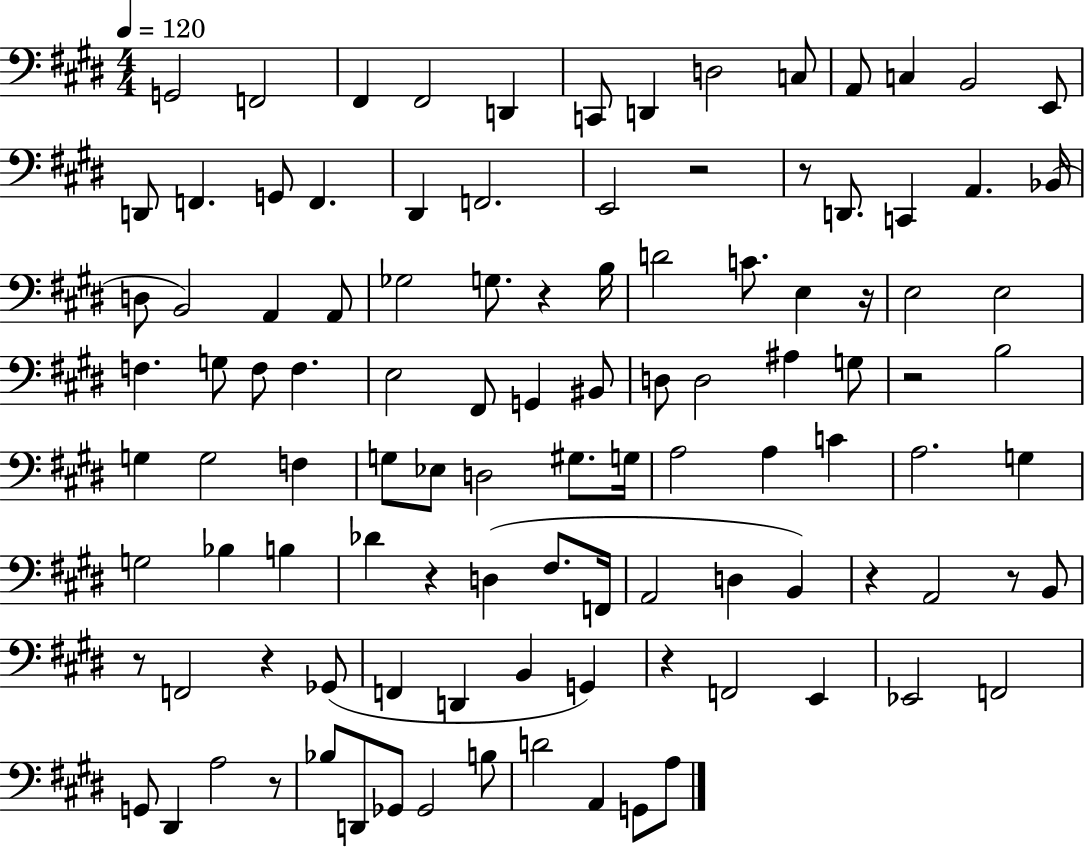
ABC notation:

X:1
T:
M:4/4
L:1/8
Q:1/4=120
K:E clef=bass
=G,,4 =F,,4 | F,,2 F,,4 =D,,2 | =C,, =D,,2 =D,4 =C, | A,, =C,2 B,,4 E,, |
=D,, =F,,3 =G,, =F,,3 | D,,2 =F,,6 | E,,4 z4 | z =D,,3/2 =C,,2 A,,3 (_B,,/2 |
=D, B,,4) A,,2 A,, | _G,4 =G,3/2 z2 B,/2 | =D4 =C3/2 E,2 z/2 | E,4 E,4 |
=F,3 =G, =F, =F,3 | E,4 F,, =G,,2 ^B,, | =D, =D,4 ^A,2 =G, | z4 B,4 |
=G,2 =G,4 =F,2 | =G, _E, =D,4 ^G,3/2 =G,/2 | A,4 A,2 =C2 | A,6 =G,2 |
=G,4 _B,2 =B,2 | _D2 z2 (=D,2 F,3/2 =F,,/2 | A,,4 =D,2 B,,2) | z2 A,,4 z B,, |
z =F,,4 z2 (_G,, | =F,,2 =D,,2 B,,2 =G,,2) | z2 =F,,4 E,,2 | _E,,4 =F,,4 |
=G,, D,,2 A,4 z | _B, =D,, _G,, _G,,4 =B, | =D4 A,,2 =G,, A, |]